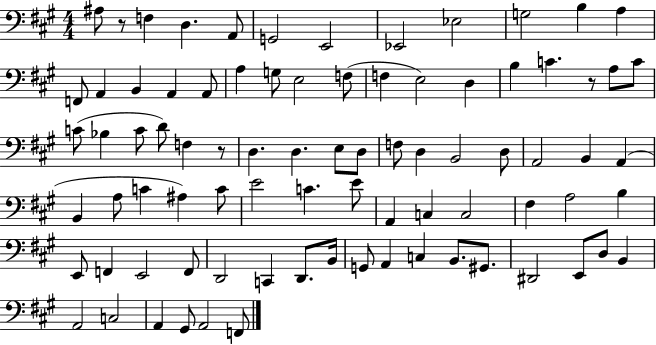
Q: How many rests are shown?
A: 3